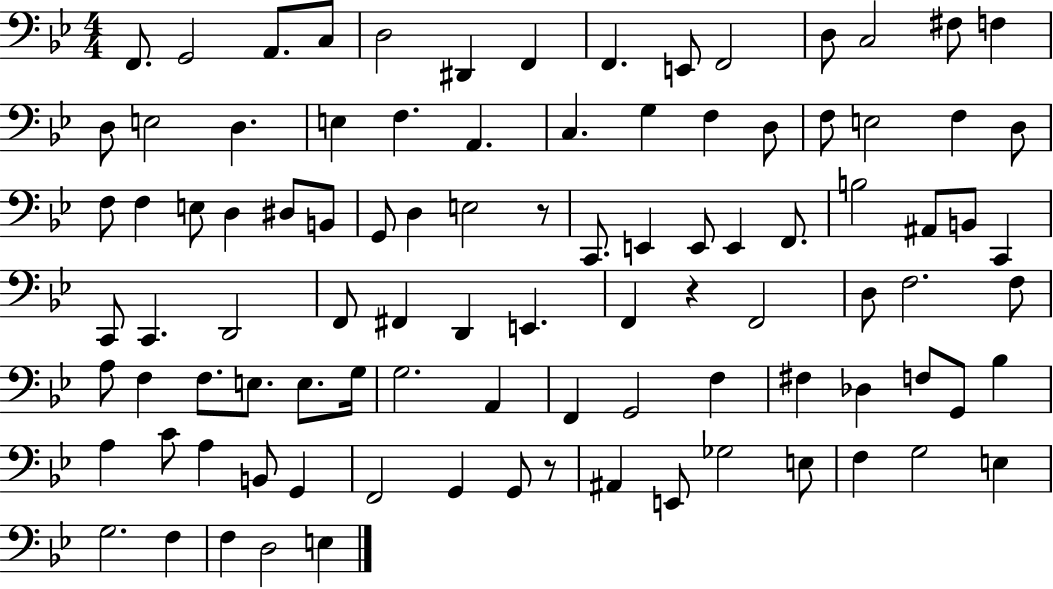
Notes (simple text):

F2/e. G2/h A2/e. C3/e D3/h D#2/q F2/q F2/q. E2/e F2/h D3/e C3/h F#3/e F3/q D3/e E3/h D3/q. E3/q F3/q. A2/q. C3/q. G3/q F3/q D3/e F3/e E3/h F3/q D3/e F3/e F3/q E3/e D3/q D#3/e B2/e G2/e D3/q E3/h R/e C2/e. E2/q E2/e E2/q F2/e. B3/h A#2/e B2/e C2/q C2/e C2/q. D2/h F2/e F#2/q D2/q E2/q. F2/q R/q F2/h D3/e F3/h. F3/e A3/e F3/q F3/e. E3/e. E3/e. G3/s G3/h. A2/q F2/q G2/h F3/q F#3/q Db3/q F3/e G2/e Bb3/q A3/q C4/e A3/q B2/e G2/q F2/h G2/q G2/e R/e A#2/q E2/e Gb3/h E3/e F3/q G3/h E3/q G3/h. F3/q F3/q D3/h E3/q